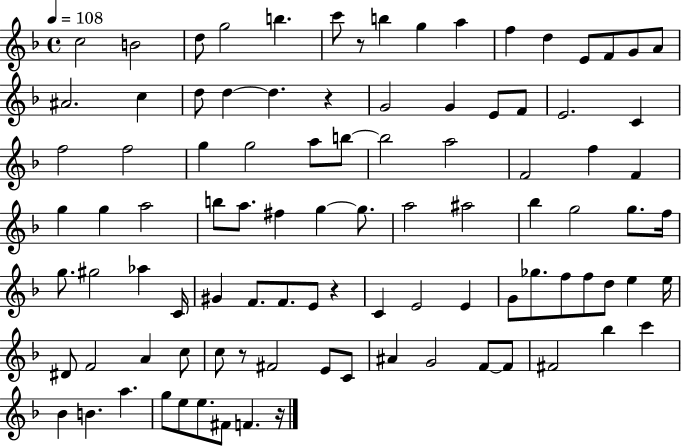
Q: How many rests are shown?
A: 5